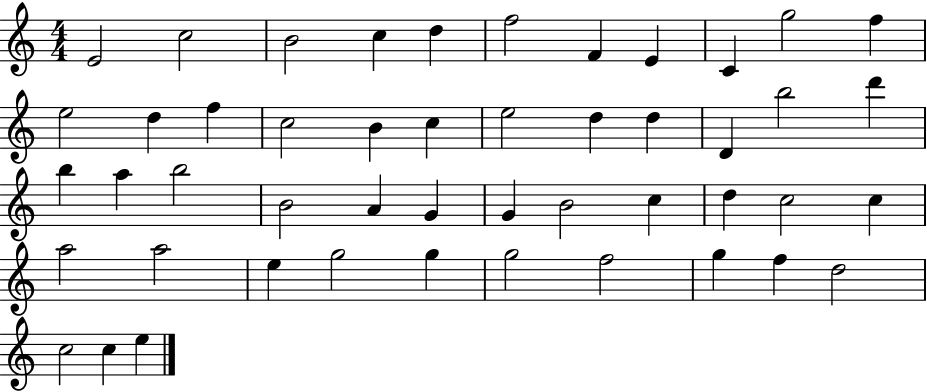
{
  \clef treble
  \numericTimeSignature
  \time 4/4
  \key c \major
  e'2 c''2 | b'2 c''4 d''4 | f''2 f'4 e'4 | c'4 g''2 f''4 | \break e''2 d''4 f''4 | c''2 b'4 c''4 | e''2 d''4 d''4 | d'4 b''2 d'''4 | \break b''4 a''4 b''2 | b'2 a'4 g'4 | g'4 b'2 c''4 | d''4 c''2 c''4 | \break a''2 a''2 | e''4 g''2 g''4 | g''2 f''2 | g''4 f''4 d''2 | \break c''2 c''4 e''4 | \bar "|."
}